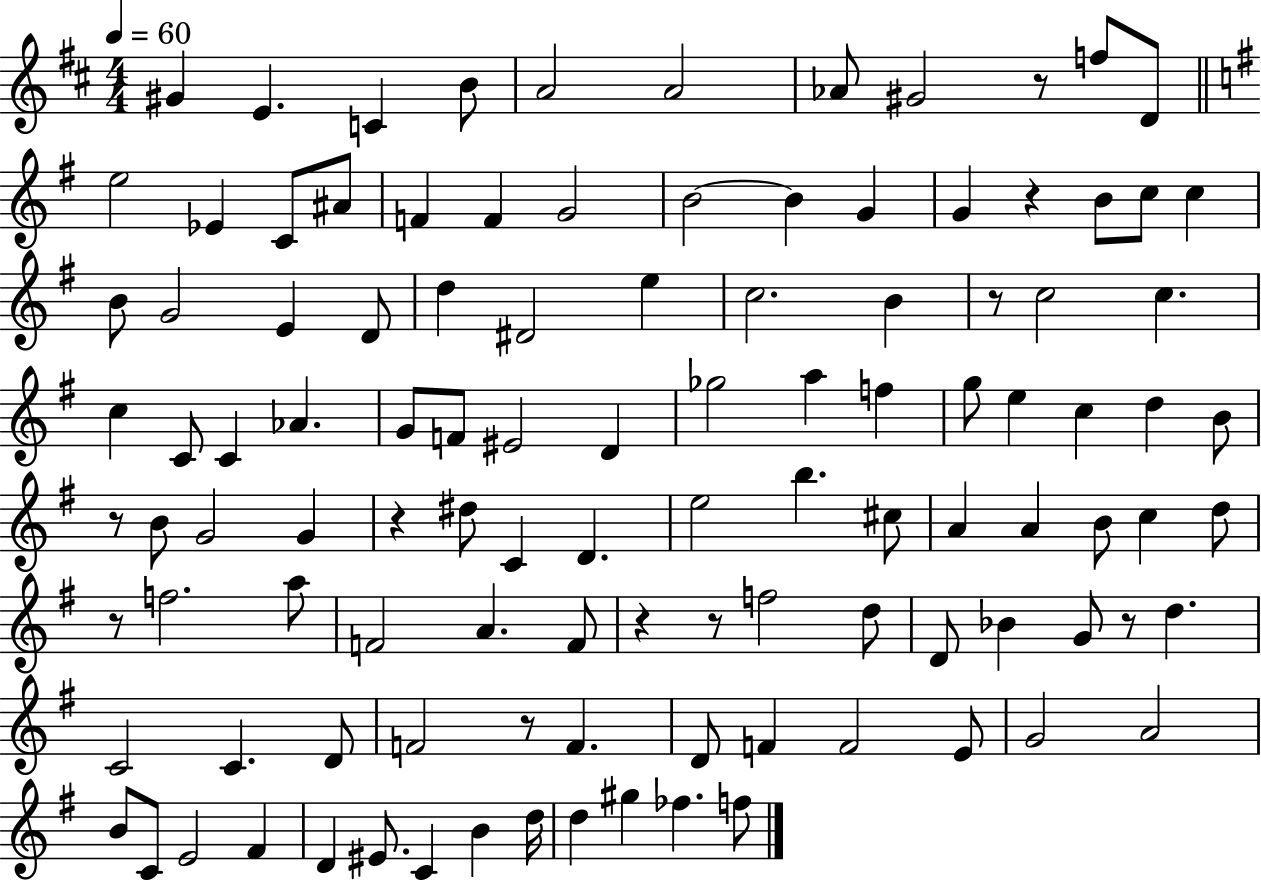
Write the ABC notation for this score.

X:1
T:
M:4/4
L:1/8
Q:1/4=60
K:D
^G2 E3 =C2 B | A4 A4 | _A ^G4 z =f D ||
K:G
e4 _E2 C ^A | =F2 =F2 G4 | B4- B2 G2 | G2 z2 B c c2 |
B G4 E2 D | d2 ^D4 e2 | c6 B2 | z c4 c3 |
c2 C C2 _A3 | G =F ^E4 D2 | _g4 a2 =f2 | g e2 c2 d2 B |
z B G4 G2 | z2 ^d C2 =D3 | e4 b3 ^c | A2 A2 B c2 d |
z =f6 a | =F4 A3 =F | z2 z =f4 d | D _B2 G z d3 |
C4 C3 D | =F4 z =F3 | D =F2 =F4 E | G4 A4 |
B C E4 F2 | D2 ^E3/2 C2 B2 d/2 | d2 ^g2 _f3 =f |]